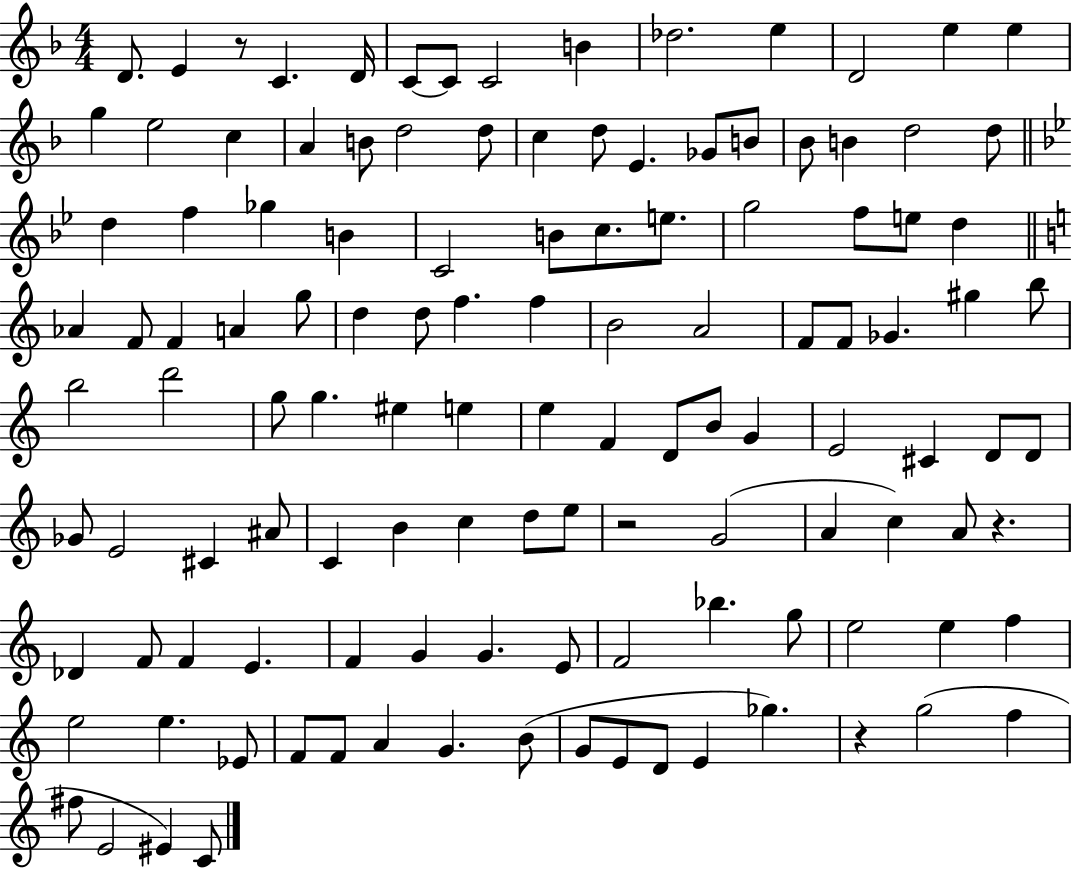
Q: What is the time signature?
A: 4/4